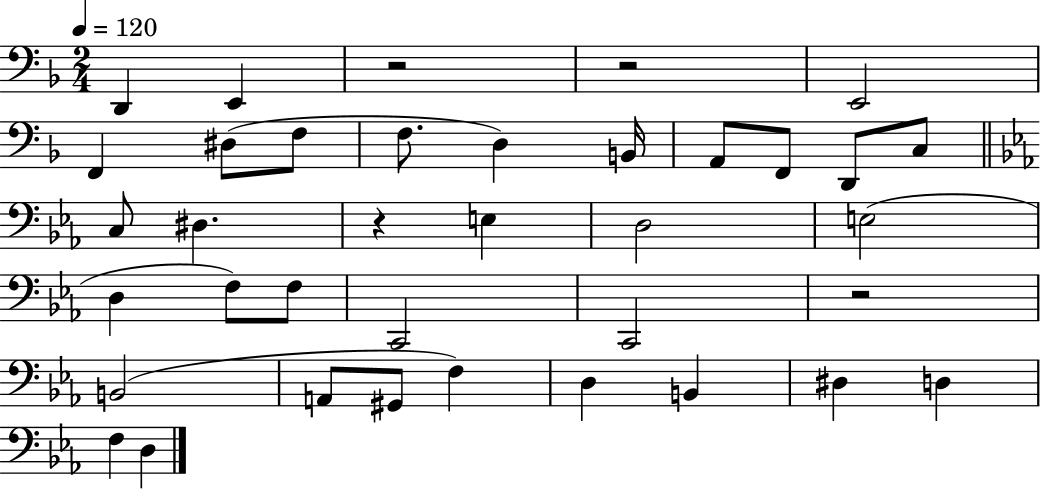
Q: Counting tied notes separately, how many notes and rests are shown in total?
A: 37